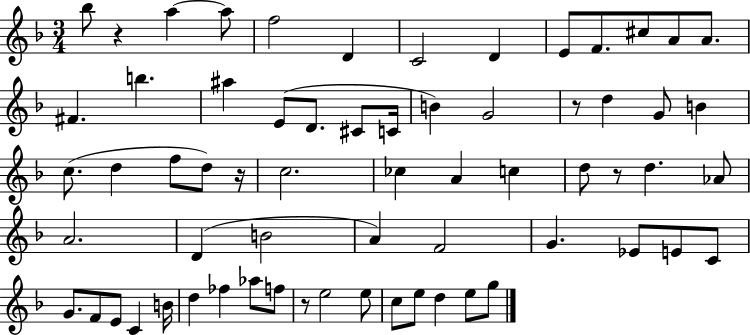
Bb5/e R/q A5/q A5/e F5/h D4/q C4/h D4/q E4/e F4/e. C#5/e A4/e A4/e. F#4/q. B5/q. A#5/q E4/e D4/e. C#4/e C4/s B4/q G4/h R/e D5/q G4/e B4/q C5/e. D5/q F5/e D5/e R/s C5/h. Cb5/q A4/q C5/q D5/e R/e D5/q. Ab4/e A4/h. D4/q B4/h A4/q F4/h G4/q. Eb4/e E4/e C4/e G4/e. F4/e E4/e C4/q B4/s D5/q Fb5/q Ab5/e F5/e R/e E5/h E5/e C5/e E5/e D5/q E5/e G5/e